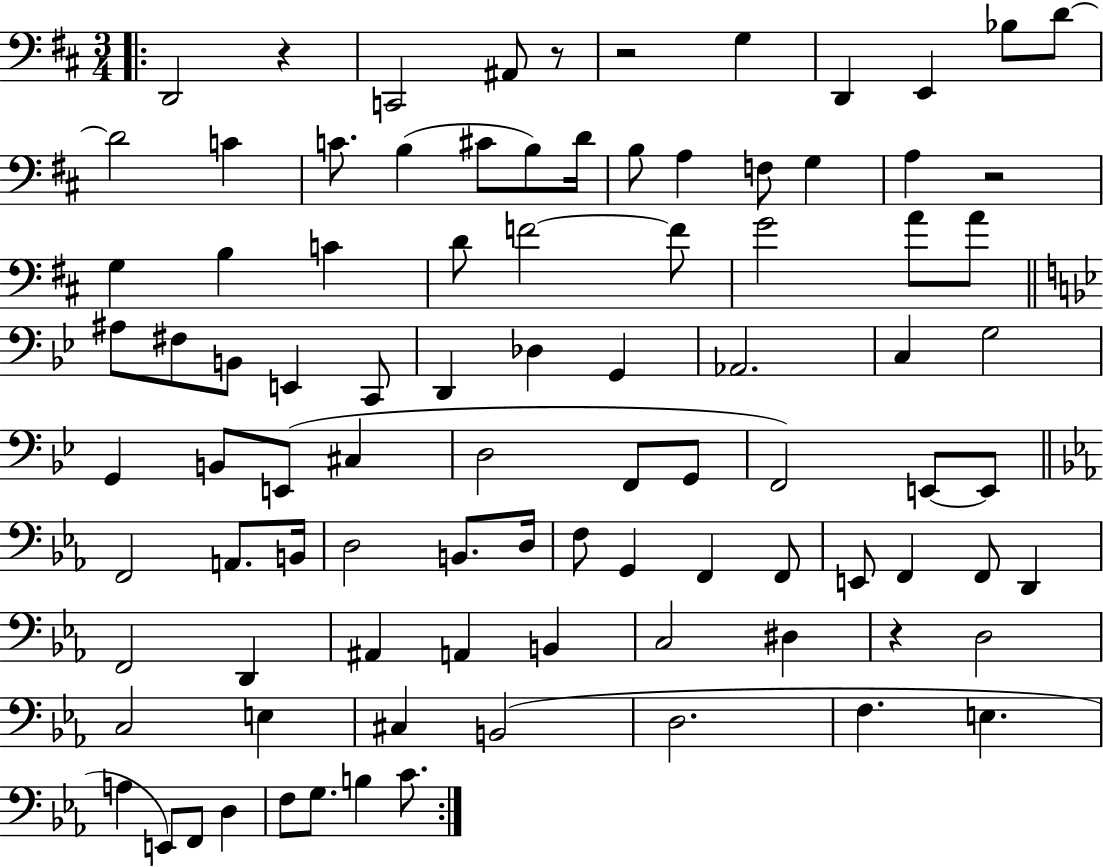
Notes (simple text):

D2/h R/q C2/h A#2/e R/e R/h G3/q D2/q E2/q Bb3/e D4/e D4/h C4/q C4/e. B3/q C#4/e B3/e D4/s B3/e A3/q F3/e G3/q A3/q R/h G3/q B3/q C4/q D4/e F4/h F4/e G4/h A4/e A4/e A#3/e F#3/e B2/e E2/q C2/e D2/q Db3/q G2/q Ab2/h. C3/q G3/h G2/q B2/e E2/e C#3/q D3/h F2/e G2/e F2/h E2/e E2/e F2/h A2/e. B2/s D3/h B2/e. D3/s F3/e G2/q F2/q F2/e E2/e F2/q F2/e D2/q F2/h D2/q A#2/q A2/q B2/q C3/h D#3/q R/q D3/h C3/h E3/q C#3/q B2/h D3/h. F3/q. E3/q. A3/q E2/e F2/e D3/q F3/e G3/e. B3/q C4/e.